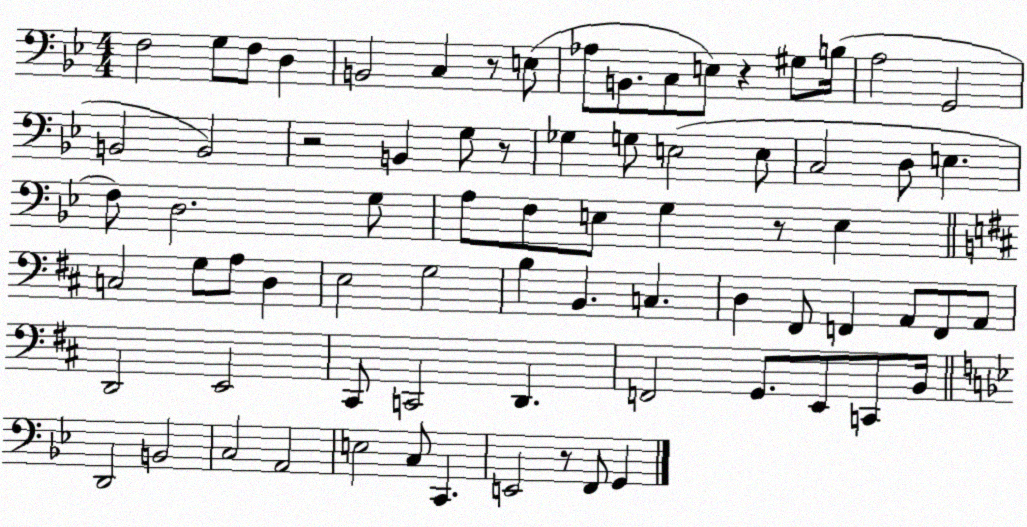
X:1
T:
M:4/4
L:1/8
K:Bb clef=bass
F,4 G, F, D,2 | =B,,4 C,2 z (=E, | _A, =B,,3/2 C, =E,) z2 ^G, (=B,/2 | A,4 G,,4 |
=B,,4 =B,,4) | z4 =B,,2 G, z | _G,2 =G, (=E,4 =E, | C,4 D, =E,3 |
F,) D,6 G, | A, F, =E, G,2 z =E,2 ||
K:D clef=bass
=C,4 G, A, D,2 | E,4 G,4 | B,2 B,,3 =C,3 | D,2 F,, =F,,2 A,, =F,, A,, |
D,,4 E,,4 | C,, =C,,4 D,,3 | =F,,4 G,,3/2 E,, =C,, B,,/2 ||
K:Gm clef=bass
D,,4 =B,,4 | C,4 A,,4 | =E,4 C, C,,3 | =E,,4 z F,, G,,2 |]